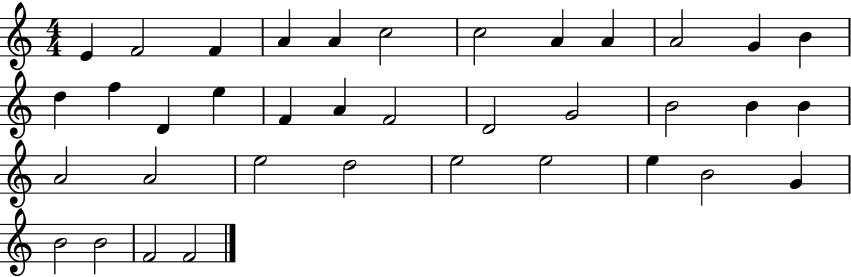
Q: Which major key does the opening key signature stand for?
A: C major